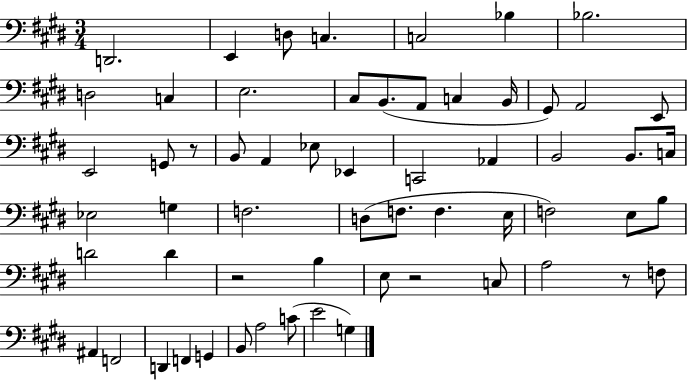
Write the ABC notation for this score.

X:1
T:
M:3/4
L:1/8
K:E clef=bass
=D,,6 | E,,2 =D, =C,3 | =C,4 _B,2 | _B,6 |
=D,4 =C,2 | E,6 | C, (B,,3/2 A,, =C,2 B,,/2 | G,,) A,,4 E,, |
E,,4 =G,, z | B,, A,,2 _E, _E,,2 | =C,,4 _A,,2 | B,,4 B,,3/2 =C,/2 |
_E,4 =G,2 | =F,6 | (=D, =F,3/2 =F,3 E,/2 | =F,4) E, B, |
=D4 =D2 | z4 B,2 | E, z4 =C, | A,4 z =F, |
^A,,2 =F,,4 | =D,,2 =F,,2 =G,,2 | B,, A,4 (=C | E4 =G,2) |]